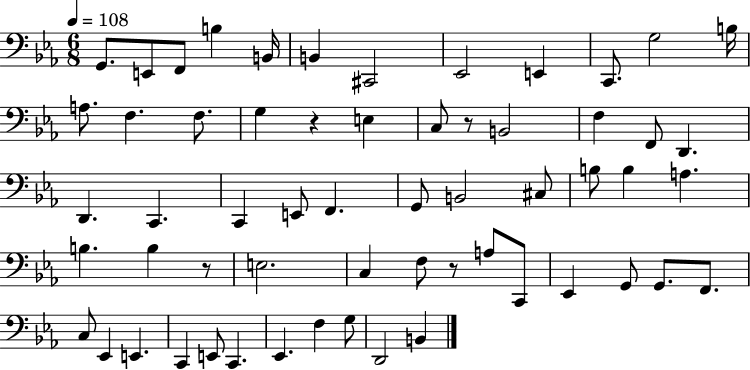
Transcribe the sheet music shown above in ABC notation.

X:1
T:
M:6/8
L:1/8
Q:1/4=108
K:Eb clef=bass
G,,3/2 =E,, F,, =B,2 =B,,/2 | =B,,2 ^C,,4 | E,,4 =E,,2 | C,,3/2 G,4 =B,/2 |
=A,3/2 F,3 F,3/2 | G,2 z2 =E,2 | C, z =B,,4 | F,2 F,, D,,3 |
D,,3 C,,3 | C,,2 =E,, F,,3 | G,, =B,,4 ^C, | =B, =B,2 =A,3 |
=B,3 =B,2 z | =E,6 | C,2 F, z =A, C,, | E,,2 G,, G,,3/2 F,,3/2 |
C, E,,2 =E,,3 | C,,2 =E,, C,,3 | E,,3 F,2 G, | D,,4 =B,,2 |]